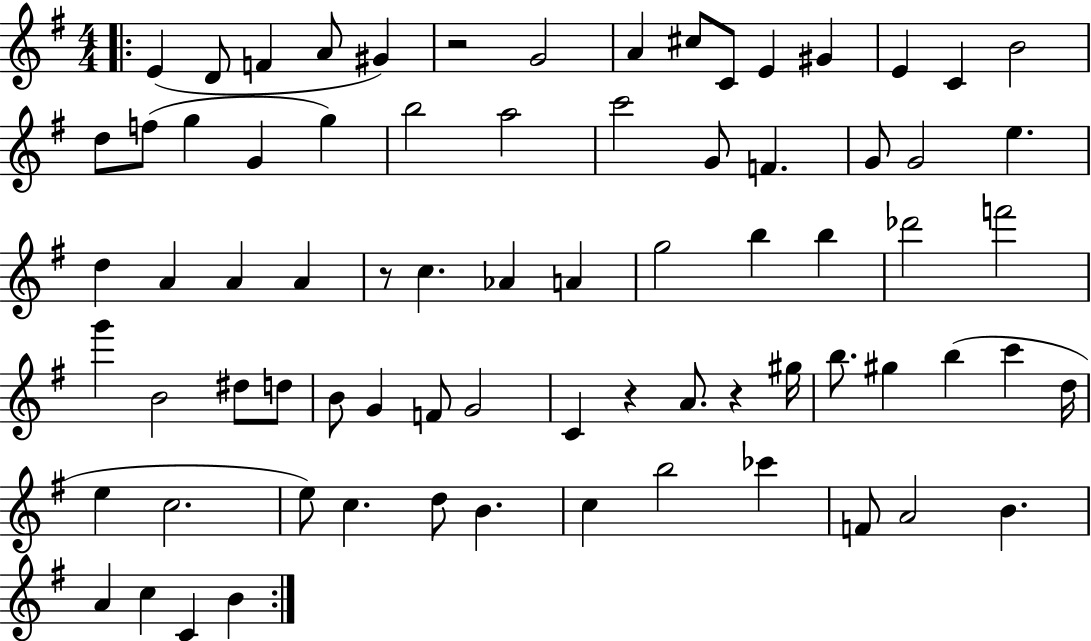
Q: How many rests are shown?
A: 4